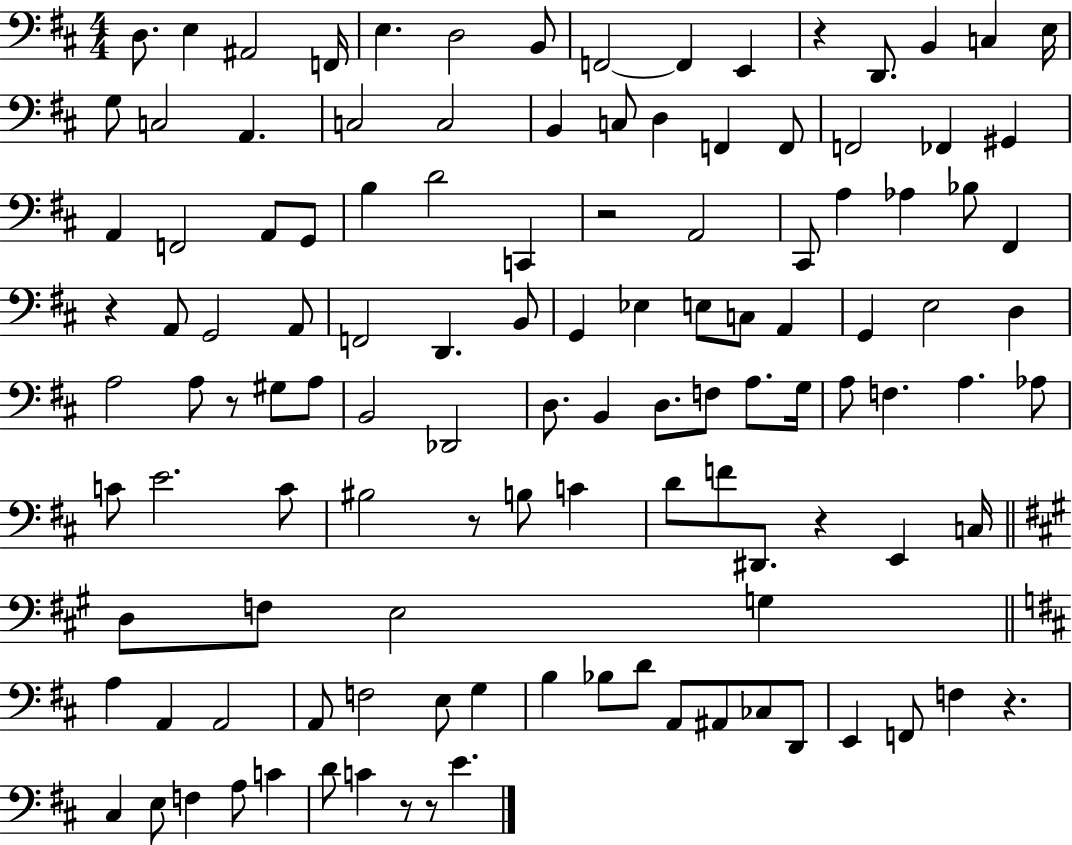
{
  \clef bass
  \numericTimeSignature
  \time 4/4
  \key d \major
  d8. e4 ais,2 f,16 | e4. d2 b,8 | f,2~ f,4 e,4 | r4 d,8. b,4 c4 e16 | \break g8 c2 a,4. | c2 c2 | b,4 c8 d4 f,4 f,8 | f,2 fes,4 gis,4 | \break a,4 f,2 a,8 g,8 | b4 d'2 c,4 | r2 a,2 | cis,8 a4 aes4 bes8 fis,4 | \break r4 a,8 g,2 a,8 | f,2 d,4. b,8 | g,4 ees4 e8 c8 a,4 | g,4 e2 d4 | \break a2 a8 r8 gis8 a8 | b,2 des,2 | d8. b,4 d8. f8 a8. g16 | a8 f4. a4. aes8 | \break c'8 e'2. c'8 | bis2 r8 b8 c'4 | d'8 f'8 dis,8. r4 e,4 c16 | \bar "||" \break \key a \major d8 f8 e2 g4 | \bar "||" \break \key d \major a4 a,4 a,2 | a,8 f2 e8 g4 | b4 bes8 d'8 a,8 ais,8 ces8 d,8 | e,4 f,8 f4 r4. | \break cis4 e8 f4 a8 c'4 | d'8 c'4 r8 r8 e'4. | \bar "|."
}